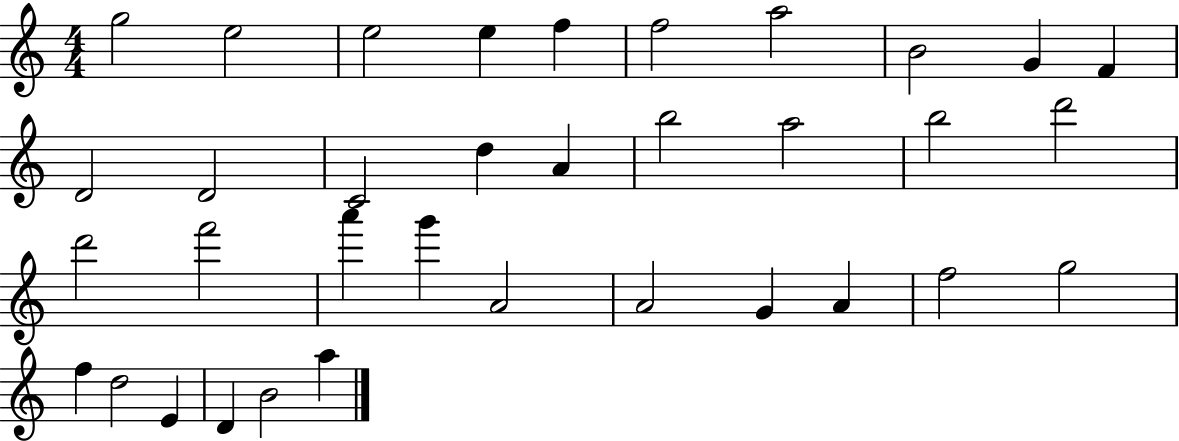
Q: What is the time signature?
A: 4/4